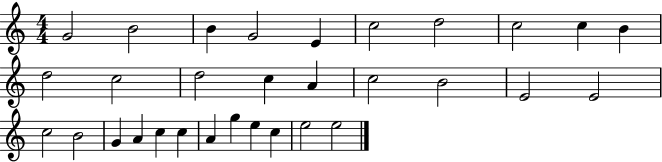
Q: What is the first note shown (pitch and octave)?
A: G4